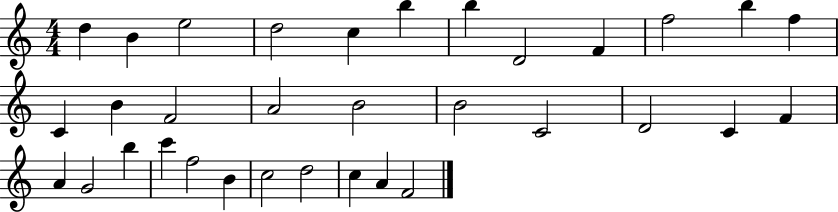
X:1
T:
M:4/4
L:1/8
K:C
d2 B2 e4 | d4 c2 b2 | b2 D4 F2 | f4 b2 f2 |
C2 B2 F4 | A4 B4 | B4 C4 | D4 C2 F2 |
A2 G4 b2 | c'2 f4 B2 | c4 d4 | c2 A2 F4 |]